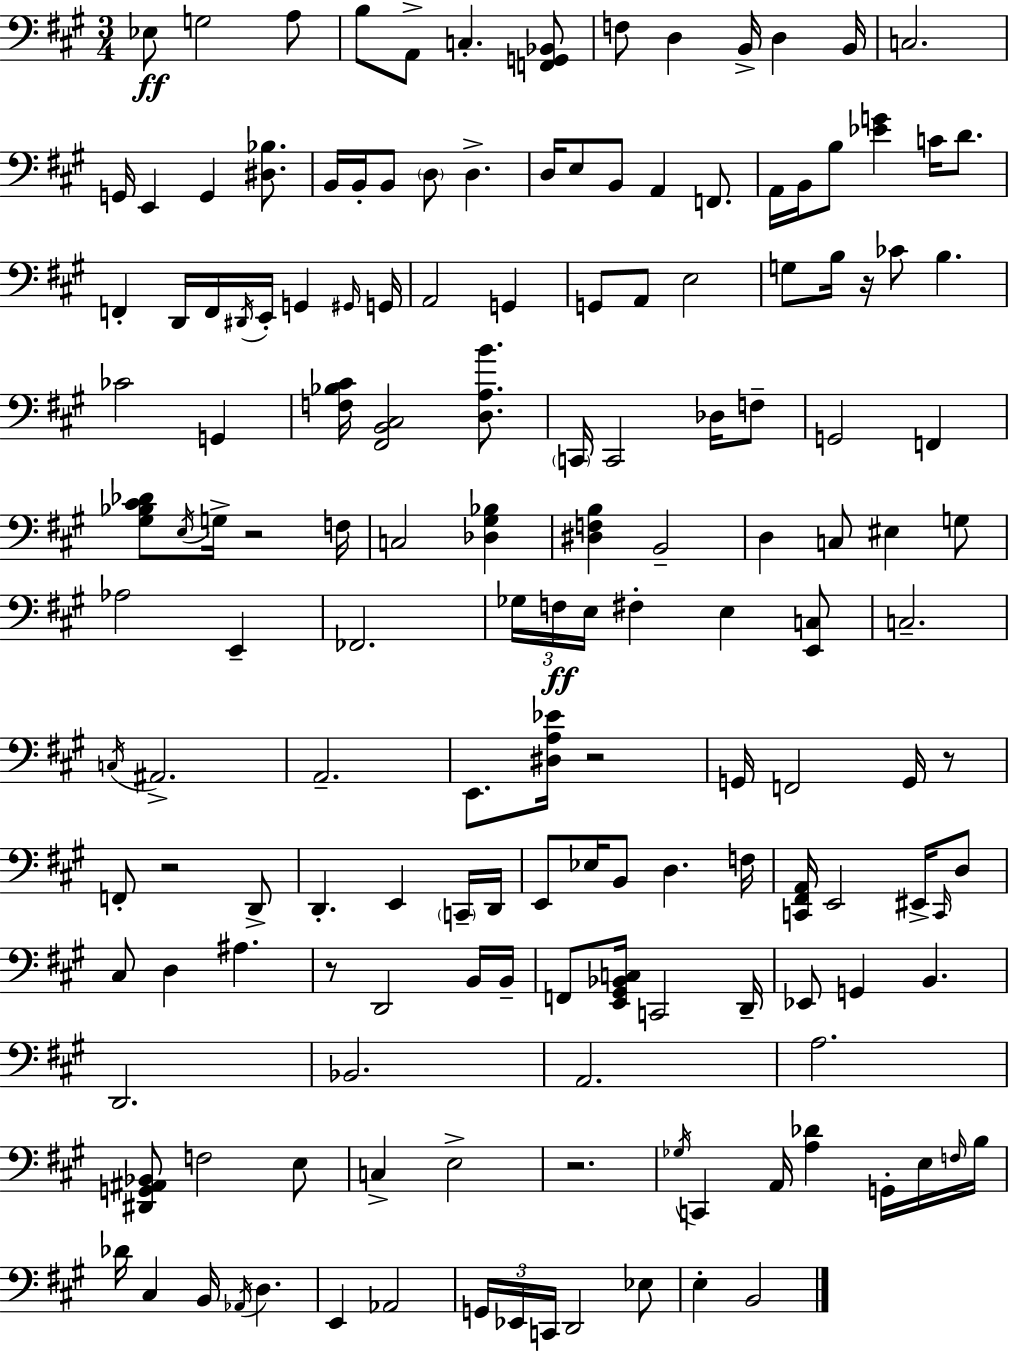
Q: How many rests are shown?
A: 7